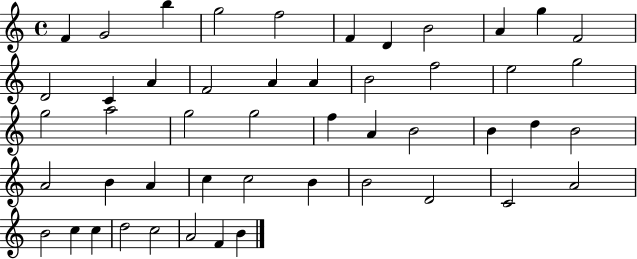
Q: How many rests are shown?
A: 0